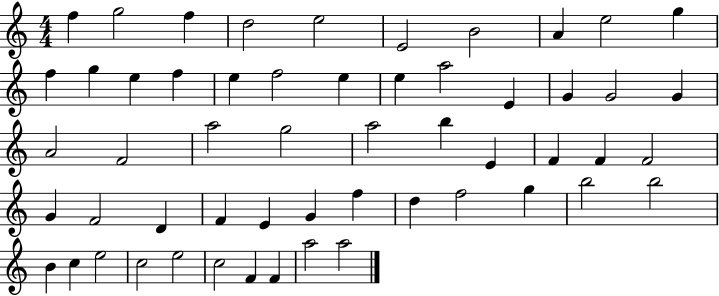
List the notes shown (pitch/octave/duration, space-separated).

F5/q G5/h F5/q D5/h E5/h E4/h B4/h A4/q E5/h G5/q F5/q G5/q E5/q F5/q E5/q F5/h E5/q E5/q A5/h E4/q G4/q G4/h G4/q A4/h F4/h A5/h G5/h A5/h B5/q E4/q F4/q F4/q F4/h G4/q F4/h D4/q F4/q E4/q G4/q F5/q D5/q F5/h G5/q B5/h B5/h B4/q C5/q E5/h C5/h E5/h C5/h F4/q F4/q A5/h A5/h